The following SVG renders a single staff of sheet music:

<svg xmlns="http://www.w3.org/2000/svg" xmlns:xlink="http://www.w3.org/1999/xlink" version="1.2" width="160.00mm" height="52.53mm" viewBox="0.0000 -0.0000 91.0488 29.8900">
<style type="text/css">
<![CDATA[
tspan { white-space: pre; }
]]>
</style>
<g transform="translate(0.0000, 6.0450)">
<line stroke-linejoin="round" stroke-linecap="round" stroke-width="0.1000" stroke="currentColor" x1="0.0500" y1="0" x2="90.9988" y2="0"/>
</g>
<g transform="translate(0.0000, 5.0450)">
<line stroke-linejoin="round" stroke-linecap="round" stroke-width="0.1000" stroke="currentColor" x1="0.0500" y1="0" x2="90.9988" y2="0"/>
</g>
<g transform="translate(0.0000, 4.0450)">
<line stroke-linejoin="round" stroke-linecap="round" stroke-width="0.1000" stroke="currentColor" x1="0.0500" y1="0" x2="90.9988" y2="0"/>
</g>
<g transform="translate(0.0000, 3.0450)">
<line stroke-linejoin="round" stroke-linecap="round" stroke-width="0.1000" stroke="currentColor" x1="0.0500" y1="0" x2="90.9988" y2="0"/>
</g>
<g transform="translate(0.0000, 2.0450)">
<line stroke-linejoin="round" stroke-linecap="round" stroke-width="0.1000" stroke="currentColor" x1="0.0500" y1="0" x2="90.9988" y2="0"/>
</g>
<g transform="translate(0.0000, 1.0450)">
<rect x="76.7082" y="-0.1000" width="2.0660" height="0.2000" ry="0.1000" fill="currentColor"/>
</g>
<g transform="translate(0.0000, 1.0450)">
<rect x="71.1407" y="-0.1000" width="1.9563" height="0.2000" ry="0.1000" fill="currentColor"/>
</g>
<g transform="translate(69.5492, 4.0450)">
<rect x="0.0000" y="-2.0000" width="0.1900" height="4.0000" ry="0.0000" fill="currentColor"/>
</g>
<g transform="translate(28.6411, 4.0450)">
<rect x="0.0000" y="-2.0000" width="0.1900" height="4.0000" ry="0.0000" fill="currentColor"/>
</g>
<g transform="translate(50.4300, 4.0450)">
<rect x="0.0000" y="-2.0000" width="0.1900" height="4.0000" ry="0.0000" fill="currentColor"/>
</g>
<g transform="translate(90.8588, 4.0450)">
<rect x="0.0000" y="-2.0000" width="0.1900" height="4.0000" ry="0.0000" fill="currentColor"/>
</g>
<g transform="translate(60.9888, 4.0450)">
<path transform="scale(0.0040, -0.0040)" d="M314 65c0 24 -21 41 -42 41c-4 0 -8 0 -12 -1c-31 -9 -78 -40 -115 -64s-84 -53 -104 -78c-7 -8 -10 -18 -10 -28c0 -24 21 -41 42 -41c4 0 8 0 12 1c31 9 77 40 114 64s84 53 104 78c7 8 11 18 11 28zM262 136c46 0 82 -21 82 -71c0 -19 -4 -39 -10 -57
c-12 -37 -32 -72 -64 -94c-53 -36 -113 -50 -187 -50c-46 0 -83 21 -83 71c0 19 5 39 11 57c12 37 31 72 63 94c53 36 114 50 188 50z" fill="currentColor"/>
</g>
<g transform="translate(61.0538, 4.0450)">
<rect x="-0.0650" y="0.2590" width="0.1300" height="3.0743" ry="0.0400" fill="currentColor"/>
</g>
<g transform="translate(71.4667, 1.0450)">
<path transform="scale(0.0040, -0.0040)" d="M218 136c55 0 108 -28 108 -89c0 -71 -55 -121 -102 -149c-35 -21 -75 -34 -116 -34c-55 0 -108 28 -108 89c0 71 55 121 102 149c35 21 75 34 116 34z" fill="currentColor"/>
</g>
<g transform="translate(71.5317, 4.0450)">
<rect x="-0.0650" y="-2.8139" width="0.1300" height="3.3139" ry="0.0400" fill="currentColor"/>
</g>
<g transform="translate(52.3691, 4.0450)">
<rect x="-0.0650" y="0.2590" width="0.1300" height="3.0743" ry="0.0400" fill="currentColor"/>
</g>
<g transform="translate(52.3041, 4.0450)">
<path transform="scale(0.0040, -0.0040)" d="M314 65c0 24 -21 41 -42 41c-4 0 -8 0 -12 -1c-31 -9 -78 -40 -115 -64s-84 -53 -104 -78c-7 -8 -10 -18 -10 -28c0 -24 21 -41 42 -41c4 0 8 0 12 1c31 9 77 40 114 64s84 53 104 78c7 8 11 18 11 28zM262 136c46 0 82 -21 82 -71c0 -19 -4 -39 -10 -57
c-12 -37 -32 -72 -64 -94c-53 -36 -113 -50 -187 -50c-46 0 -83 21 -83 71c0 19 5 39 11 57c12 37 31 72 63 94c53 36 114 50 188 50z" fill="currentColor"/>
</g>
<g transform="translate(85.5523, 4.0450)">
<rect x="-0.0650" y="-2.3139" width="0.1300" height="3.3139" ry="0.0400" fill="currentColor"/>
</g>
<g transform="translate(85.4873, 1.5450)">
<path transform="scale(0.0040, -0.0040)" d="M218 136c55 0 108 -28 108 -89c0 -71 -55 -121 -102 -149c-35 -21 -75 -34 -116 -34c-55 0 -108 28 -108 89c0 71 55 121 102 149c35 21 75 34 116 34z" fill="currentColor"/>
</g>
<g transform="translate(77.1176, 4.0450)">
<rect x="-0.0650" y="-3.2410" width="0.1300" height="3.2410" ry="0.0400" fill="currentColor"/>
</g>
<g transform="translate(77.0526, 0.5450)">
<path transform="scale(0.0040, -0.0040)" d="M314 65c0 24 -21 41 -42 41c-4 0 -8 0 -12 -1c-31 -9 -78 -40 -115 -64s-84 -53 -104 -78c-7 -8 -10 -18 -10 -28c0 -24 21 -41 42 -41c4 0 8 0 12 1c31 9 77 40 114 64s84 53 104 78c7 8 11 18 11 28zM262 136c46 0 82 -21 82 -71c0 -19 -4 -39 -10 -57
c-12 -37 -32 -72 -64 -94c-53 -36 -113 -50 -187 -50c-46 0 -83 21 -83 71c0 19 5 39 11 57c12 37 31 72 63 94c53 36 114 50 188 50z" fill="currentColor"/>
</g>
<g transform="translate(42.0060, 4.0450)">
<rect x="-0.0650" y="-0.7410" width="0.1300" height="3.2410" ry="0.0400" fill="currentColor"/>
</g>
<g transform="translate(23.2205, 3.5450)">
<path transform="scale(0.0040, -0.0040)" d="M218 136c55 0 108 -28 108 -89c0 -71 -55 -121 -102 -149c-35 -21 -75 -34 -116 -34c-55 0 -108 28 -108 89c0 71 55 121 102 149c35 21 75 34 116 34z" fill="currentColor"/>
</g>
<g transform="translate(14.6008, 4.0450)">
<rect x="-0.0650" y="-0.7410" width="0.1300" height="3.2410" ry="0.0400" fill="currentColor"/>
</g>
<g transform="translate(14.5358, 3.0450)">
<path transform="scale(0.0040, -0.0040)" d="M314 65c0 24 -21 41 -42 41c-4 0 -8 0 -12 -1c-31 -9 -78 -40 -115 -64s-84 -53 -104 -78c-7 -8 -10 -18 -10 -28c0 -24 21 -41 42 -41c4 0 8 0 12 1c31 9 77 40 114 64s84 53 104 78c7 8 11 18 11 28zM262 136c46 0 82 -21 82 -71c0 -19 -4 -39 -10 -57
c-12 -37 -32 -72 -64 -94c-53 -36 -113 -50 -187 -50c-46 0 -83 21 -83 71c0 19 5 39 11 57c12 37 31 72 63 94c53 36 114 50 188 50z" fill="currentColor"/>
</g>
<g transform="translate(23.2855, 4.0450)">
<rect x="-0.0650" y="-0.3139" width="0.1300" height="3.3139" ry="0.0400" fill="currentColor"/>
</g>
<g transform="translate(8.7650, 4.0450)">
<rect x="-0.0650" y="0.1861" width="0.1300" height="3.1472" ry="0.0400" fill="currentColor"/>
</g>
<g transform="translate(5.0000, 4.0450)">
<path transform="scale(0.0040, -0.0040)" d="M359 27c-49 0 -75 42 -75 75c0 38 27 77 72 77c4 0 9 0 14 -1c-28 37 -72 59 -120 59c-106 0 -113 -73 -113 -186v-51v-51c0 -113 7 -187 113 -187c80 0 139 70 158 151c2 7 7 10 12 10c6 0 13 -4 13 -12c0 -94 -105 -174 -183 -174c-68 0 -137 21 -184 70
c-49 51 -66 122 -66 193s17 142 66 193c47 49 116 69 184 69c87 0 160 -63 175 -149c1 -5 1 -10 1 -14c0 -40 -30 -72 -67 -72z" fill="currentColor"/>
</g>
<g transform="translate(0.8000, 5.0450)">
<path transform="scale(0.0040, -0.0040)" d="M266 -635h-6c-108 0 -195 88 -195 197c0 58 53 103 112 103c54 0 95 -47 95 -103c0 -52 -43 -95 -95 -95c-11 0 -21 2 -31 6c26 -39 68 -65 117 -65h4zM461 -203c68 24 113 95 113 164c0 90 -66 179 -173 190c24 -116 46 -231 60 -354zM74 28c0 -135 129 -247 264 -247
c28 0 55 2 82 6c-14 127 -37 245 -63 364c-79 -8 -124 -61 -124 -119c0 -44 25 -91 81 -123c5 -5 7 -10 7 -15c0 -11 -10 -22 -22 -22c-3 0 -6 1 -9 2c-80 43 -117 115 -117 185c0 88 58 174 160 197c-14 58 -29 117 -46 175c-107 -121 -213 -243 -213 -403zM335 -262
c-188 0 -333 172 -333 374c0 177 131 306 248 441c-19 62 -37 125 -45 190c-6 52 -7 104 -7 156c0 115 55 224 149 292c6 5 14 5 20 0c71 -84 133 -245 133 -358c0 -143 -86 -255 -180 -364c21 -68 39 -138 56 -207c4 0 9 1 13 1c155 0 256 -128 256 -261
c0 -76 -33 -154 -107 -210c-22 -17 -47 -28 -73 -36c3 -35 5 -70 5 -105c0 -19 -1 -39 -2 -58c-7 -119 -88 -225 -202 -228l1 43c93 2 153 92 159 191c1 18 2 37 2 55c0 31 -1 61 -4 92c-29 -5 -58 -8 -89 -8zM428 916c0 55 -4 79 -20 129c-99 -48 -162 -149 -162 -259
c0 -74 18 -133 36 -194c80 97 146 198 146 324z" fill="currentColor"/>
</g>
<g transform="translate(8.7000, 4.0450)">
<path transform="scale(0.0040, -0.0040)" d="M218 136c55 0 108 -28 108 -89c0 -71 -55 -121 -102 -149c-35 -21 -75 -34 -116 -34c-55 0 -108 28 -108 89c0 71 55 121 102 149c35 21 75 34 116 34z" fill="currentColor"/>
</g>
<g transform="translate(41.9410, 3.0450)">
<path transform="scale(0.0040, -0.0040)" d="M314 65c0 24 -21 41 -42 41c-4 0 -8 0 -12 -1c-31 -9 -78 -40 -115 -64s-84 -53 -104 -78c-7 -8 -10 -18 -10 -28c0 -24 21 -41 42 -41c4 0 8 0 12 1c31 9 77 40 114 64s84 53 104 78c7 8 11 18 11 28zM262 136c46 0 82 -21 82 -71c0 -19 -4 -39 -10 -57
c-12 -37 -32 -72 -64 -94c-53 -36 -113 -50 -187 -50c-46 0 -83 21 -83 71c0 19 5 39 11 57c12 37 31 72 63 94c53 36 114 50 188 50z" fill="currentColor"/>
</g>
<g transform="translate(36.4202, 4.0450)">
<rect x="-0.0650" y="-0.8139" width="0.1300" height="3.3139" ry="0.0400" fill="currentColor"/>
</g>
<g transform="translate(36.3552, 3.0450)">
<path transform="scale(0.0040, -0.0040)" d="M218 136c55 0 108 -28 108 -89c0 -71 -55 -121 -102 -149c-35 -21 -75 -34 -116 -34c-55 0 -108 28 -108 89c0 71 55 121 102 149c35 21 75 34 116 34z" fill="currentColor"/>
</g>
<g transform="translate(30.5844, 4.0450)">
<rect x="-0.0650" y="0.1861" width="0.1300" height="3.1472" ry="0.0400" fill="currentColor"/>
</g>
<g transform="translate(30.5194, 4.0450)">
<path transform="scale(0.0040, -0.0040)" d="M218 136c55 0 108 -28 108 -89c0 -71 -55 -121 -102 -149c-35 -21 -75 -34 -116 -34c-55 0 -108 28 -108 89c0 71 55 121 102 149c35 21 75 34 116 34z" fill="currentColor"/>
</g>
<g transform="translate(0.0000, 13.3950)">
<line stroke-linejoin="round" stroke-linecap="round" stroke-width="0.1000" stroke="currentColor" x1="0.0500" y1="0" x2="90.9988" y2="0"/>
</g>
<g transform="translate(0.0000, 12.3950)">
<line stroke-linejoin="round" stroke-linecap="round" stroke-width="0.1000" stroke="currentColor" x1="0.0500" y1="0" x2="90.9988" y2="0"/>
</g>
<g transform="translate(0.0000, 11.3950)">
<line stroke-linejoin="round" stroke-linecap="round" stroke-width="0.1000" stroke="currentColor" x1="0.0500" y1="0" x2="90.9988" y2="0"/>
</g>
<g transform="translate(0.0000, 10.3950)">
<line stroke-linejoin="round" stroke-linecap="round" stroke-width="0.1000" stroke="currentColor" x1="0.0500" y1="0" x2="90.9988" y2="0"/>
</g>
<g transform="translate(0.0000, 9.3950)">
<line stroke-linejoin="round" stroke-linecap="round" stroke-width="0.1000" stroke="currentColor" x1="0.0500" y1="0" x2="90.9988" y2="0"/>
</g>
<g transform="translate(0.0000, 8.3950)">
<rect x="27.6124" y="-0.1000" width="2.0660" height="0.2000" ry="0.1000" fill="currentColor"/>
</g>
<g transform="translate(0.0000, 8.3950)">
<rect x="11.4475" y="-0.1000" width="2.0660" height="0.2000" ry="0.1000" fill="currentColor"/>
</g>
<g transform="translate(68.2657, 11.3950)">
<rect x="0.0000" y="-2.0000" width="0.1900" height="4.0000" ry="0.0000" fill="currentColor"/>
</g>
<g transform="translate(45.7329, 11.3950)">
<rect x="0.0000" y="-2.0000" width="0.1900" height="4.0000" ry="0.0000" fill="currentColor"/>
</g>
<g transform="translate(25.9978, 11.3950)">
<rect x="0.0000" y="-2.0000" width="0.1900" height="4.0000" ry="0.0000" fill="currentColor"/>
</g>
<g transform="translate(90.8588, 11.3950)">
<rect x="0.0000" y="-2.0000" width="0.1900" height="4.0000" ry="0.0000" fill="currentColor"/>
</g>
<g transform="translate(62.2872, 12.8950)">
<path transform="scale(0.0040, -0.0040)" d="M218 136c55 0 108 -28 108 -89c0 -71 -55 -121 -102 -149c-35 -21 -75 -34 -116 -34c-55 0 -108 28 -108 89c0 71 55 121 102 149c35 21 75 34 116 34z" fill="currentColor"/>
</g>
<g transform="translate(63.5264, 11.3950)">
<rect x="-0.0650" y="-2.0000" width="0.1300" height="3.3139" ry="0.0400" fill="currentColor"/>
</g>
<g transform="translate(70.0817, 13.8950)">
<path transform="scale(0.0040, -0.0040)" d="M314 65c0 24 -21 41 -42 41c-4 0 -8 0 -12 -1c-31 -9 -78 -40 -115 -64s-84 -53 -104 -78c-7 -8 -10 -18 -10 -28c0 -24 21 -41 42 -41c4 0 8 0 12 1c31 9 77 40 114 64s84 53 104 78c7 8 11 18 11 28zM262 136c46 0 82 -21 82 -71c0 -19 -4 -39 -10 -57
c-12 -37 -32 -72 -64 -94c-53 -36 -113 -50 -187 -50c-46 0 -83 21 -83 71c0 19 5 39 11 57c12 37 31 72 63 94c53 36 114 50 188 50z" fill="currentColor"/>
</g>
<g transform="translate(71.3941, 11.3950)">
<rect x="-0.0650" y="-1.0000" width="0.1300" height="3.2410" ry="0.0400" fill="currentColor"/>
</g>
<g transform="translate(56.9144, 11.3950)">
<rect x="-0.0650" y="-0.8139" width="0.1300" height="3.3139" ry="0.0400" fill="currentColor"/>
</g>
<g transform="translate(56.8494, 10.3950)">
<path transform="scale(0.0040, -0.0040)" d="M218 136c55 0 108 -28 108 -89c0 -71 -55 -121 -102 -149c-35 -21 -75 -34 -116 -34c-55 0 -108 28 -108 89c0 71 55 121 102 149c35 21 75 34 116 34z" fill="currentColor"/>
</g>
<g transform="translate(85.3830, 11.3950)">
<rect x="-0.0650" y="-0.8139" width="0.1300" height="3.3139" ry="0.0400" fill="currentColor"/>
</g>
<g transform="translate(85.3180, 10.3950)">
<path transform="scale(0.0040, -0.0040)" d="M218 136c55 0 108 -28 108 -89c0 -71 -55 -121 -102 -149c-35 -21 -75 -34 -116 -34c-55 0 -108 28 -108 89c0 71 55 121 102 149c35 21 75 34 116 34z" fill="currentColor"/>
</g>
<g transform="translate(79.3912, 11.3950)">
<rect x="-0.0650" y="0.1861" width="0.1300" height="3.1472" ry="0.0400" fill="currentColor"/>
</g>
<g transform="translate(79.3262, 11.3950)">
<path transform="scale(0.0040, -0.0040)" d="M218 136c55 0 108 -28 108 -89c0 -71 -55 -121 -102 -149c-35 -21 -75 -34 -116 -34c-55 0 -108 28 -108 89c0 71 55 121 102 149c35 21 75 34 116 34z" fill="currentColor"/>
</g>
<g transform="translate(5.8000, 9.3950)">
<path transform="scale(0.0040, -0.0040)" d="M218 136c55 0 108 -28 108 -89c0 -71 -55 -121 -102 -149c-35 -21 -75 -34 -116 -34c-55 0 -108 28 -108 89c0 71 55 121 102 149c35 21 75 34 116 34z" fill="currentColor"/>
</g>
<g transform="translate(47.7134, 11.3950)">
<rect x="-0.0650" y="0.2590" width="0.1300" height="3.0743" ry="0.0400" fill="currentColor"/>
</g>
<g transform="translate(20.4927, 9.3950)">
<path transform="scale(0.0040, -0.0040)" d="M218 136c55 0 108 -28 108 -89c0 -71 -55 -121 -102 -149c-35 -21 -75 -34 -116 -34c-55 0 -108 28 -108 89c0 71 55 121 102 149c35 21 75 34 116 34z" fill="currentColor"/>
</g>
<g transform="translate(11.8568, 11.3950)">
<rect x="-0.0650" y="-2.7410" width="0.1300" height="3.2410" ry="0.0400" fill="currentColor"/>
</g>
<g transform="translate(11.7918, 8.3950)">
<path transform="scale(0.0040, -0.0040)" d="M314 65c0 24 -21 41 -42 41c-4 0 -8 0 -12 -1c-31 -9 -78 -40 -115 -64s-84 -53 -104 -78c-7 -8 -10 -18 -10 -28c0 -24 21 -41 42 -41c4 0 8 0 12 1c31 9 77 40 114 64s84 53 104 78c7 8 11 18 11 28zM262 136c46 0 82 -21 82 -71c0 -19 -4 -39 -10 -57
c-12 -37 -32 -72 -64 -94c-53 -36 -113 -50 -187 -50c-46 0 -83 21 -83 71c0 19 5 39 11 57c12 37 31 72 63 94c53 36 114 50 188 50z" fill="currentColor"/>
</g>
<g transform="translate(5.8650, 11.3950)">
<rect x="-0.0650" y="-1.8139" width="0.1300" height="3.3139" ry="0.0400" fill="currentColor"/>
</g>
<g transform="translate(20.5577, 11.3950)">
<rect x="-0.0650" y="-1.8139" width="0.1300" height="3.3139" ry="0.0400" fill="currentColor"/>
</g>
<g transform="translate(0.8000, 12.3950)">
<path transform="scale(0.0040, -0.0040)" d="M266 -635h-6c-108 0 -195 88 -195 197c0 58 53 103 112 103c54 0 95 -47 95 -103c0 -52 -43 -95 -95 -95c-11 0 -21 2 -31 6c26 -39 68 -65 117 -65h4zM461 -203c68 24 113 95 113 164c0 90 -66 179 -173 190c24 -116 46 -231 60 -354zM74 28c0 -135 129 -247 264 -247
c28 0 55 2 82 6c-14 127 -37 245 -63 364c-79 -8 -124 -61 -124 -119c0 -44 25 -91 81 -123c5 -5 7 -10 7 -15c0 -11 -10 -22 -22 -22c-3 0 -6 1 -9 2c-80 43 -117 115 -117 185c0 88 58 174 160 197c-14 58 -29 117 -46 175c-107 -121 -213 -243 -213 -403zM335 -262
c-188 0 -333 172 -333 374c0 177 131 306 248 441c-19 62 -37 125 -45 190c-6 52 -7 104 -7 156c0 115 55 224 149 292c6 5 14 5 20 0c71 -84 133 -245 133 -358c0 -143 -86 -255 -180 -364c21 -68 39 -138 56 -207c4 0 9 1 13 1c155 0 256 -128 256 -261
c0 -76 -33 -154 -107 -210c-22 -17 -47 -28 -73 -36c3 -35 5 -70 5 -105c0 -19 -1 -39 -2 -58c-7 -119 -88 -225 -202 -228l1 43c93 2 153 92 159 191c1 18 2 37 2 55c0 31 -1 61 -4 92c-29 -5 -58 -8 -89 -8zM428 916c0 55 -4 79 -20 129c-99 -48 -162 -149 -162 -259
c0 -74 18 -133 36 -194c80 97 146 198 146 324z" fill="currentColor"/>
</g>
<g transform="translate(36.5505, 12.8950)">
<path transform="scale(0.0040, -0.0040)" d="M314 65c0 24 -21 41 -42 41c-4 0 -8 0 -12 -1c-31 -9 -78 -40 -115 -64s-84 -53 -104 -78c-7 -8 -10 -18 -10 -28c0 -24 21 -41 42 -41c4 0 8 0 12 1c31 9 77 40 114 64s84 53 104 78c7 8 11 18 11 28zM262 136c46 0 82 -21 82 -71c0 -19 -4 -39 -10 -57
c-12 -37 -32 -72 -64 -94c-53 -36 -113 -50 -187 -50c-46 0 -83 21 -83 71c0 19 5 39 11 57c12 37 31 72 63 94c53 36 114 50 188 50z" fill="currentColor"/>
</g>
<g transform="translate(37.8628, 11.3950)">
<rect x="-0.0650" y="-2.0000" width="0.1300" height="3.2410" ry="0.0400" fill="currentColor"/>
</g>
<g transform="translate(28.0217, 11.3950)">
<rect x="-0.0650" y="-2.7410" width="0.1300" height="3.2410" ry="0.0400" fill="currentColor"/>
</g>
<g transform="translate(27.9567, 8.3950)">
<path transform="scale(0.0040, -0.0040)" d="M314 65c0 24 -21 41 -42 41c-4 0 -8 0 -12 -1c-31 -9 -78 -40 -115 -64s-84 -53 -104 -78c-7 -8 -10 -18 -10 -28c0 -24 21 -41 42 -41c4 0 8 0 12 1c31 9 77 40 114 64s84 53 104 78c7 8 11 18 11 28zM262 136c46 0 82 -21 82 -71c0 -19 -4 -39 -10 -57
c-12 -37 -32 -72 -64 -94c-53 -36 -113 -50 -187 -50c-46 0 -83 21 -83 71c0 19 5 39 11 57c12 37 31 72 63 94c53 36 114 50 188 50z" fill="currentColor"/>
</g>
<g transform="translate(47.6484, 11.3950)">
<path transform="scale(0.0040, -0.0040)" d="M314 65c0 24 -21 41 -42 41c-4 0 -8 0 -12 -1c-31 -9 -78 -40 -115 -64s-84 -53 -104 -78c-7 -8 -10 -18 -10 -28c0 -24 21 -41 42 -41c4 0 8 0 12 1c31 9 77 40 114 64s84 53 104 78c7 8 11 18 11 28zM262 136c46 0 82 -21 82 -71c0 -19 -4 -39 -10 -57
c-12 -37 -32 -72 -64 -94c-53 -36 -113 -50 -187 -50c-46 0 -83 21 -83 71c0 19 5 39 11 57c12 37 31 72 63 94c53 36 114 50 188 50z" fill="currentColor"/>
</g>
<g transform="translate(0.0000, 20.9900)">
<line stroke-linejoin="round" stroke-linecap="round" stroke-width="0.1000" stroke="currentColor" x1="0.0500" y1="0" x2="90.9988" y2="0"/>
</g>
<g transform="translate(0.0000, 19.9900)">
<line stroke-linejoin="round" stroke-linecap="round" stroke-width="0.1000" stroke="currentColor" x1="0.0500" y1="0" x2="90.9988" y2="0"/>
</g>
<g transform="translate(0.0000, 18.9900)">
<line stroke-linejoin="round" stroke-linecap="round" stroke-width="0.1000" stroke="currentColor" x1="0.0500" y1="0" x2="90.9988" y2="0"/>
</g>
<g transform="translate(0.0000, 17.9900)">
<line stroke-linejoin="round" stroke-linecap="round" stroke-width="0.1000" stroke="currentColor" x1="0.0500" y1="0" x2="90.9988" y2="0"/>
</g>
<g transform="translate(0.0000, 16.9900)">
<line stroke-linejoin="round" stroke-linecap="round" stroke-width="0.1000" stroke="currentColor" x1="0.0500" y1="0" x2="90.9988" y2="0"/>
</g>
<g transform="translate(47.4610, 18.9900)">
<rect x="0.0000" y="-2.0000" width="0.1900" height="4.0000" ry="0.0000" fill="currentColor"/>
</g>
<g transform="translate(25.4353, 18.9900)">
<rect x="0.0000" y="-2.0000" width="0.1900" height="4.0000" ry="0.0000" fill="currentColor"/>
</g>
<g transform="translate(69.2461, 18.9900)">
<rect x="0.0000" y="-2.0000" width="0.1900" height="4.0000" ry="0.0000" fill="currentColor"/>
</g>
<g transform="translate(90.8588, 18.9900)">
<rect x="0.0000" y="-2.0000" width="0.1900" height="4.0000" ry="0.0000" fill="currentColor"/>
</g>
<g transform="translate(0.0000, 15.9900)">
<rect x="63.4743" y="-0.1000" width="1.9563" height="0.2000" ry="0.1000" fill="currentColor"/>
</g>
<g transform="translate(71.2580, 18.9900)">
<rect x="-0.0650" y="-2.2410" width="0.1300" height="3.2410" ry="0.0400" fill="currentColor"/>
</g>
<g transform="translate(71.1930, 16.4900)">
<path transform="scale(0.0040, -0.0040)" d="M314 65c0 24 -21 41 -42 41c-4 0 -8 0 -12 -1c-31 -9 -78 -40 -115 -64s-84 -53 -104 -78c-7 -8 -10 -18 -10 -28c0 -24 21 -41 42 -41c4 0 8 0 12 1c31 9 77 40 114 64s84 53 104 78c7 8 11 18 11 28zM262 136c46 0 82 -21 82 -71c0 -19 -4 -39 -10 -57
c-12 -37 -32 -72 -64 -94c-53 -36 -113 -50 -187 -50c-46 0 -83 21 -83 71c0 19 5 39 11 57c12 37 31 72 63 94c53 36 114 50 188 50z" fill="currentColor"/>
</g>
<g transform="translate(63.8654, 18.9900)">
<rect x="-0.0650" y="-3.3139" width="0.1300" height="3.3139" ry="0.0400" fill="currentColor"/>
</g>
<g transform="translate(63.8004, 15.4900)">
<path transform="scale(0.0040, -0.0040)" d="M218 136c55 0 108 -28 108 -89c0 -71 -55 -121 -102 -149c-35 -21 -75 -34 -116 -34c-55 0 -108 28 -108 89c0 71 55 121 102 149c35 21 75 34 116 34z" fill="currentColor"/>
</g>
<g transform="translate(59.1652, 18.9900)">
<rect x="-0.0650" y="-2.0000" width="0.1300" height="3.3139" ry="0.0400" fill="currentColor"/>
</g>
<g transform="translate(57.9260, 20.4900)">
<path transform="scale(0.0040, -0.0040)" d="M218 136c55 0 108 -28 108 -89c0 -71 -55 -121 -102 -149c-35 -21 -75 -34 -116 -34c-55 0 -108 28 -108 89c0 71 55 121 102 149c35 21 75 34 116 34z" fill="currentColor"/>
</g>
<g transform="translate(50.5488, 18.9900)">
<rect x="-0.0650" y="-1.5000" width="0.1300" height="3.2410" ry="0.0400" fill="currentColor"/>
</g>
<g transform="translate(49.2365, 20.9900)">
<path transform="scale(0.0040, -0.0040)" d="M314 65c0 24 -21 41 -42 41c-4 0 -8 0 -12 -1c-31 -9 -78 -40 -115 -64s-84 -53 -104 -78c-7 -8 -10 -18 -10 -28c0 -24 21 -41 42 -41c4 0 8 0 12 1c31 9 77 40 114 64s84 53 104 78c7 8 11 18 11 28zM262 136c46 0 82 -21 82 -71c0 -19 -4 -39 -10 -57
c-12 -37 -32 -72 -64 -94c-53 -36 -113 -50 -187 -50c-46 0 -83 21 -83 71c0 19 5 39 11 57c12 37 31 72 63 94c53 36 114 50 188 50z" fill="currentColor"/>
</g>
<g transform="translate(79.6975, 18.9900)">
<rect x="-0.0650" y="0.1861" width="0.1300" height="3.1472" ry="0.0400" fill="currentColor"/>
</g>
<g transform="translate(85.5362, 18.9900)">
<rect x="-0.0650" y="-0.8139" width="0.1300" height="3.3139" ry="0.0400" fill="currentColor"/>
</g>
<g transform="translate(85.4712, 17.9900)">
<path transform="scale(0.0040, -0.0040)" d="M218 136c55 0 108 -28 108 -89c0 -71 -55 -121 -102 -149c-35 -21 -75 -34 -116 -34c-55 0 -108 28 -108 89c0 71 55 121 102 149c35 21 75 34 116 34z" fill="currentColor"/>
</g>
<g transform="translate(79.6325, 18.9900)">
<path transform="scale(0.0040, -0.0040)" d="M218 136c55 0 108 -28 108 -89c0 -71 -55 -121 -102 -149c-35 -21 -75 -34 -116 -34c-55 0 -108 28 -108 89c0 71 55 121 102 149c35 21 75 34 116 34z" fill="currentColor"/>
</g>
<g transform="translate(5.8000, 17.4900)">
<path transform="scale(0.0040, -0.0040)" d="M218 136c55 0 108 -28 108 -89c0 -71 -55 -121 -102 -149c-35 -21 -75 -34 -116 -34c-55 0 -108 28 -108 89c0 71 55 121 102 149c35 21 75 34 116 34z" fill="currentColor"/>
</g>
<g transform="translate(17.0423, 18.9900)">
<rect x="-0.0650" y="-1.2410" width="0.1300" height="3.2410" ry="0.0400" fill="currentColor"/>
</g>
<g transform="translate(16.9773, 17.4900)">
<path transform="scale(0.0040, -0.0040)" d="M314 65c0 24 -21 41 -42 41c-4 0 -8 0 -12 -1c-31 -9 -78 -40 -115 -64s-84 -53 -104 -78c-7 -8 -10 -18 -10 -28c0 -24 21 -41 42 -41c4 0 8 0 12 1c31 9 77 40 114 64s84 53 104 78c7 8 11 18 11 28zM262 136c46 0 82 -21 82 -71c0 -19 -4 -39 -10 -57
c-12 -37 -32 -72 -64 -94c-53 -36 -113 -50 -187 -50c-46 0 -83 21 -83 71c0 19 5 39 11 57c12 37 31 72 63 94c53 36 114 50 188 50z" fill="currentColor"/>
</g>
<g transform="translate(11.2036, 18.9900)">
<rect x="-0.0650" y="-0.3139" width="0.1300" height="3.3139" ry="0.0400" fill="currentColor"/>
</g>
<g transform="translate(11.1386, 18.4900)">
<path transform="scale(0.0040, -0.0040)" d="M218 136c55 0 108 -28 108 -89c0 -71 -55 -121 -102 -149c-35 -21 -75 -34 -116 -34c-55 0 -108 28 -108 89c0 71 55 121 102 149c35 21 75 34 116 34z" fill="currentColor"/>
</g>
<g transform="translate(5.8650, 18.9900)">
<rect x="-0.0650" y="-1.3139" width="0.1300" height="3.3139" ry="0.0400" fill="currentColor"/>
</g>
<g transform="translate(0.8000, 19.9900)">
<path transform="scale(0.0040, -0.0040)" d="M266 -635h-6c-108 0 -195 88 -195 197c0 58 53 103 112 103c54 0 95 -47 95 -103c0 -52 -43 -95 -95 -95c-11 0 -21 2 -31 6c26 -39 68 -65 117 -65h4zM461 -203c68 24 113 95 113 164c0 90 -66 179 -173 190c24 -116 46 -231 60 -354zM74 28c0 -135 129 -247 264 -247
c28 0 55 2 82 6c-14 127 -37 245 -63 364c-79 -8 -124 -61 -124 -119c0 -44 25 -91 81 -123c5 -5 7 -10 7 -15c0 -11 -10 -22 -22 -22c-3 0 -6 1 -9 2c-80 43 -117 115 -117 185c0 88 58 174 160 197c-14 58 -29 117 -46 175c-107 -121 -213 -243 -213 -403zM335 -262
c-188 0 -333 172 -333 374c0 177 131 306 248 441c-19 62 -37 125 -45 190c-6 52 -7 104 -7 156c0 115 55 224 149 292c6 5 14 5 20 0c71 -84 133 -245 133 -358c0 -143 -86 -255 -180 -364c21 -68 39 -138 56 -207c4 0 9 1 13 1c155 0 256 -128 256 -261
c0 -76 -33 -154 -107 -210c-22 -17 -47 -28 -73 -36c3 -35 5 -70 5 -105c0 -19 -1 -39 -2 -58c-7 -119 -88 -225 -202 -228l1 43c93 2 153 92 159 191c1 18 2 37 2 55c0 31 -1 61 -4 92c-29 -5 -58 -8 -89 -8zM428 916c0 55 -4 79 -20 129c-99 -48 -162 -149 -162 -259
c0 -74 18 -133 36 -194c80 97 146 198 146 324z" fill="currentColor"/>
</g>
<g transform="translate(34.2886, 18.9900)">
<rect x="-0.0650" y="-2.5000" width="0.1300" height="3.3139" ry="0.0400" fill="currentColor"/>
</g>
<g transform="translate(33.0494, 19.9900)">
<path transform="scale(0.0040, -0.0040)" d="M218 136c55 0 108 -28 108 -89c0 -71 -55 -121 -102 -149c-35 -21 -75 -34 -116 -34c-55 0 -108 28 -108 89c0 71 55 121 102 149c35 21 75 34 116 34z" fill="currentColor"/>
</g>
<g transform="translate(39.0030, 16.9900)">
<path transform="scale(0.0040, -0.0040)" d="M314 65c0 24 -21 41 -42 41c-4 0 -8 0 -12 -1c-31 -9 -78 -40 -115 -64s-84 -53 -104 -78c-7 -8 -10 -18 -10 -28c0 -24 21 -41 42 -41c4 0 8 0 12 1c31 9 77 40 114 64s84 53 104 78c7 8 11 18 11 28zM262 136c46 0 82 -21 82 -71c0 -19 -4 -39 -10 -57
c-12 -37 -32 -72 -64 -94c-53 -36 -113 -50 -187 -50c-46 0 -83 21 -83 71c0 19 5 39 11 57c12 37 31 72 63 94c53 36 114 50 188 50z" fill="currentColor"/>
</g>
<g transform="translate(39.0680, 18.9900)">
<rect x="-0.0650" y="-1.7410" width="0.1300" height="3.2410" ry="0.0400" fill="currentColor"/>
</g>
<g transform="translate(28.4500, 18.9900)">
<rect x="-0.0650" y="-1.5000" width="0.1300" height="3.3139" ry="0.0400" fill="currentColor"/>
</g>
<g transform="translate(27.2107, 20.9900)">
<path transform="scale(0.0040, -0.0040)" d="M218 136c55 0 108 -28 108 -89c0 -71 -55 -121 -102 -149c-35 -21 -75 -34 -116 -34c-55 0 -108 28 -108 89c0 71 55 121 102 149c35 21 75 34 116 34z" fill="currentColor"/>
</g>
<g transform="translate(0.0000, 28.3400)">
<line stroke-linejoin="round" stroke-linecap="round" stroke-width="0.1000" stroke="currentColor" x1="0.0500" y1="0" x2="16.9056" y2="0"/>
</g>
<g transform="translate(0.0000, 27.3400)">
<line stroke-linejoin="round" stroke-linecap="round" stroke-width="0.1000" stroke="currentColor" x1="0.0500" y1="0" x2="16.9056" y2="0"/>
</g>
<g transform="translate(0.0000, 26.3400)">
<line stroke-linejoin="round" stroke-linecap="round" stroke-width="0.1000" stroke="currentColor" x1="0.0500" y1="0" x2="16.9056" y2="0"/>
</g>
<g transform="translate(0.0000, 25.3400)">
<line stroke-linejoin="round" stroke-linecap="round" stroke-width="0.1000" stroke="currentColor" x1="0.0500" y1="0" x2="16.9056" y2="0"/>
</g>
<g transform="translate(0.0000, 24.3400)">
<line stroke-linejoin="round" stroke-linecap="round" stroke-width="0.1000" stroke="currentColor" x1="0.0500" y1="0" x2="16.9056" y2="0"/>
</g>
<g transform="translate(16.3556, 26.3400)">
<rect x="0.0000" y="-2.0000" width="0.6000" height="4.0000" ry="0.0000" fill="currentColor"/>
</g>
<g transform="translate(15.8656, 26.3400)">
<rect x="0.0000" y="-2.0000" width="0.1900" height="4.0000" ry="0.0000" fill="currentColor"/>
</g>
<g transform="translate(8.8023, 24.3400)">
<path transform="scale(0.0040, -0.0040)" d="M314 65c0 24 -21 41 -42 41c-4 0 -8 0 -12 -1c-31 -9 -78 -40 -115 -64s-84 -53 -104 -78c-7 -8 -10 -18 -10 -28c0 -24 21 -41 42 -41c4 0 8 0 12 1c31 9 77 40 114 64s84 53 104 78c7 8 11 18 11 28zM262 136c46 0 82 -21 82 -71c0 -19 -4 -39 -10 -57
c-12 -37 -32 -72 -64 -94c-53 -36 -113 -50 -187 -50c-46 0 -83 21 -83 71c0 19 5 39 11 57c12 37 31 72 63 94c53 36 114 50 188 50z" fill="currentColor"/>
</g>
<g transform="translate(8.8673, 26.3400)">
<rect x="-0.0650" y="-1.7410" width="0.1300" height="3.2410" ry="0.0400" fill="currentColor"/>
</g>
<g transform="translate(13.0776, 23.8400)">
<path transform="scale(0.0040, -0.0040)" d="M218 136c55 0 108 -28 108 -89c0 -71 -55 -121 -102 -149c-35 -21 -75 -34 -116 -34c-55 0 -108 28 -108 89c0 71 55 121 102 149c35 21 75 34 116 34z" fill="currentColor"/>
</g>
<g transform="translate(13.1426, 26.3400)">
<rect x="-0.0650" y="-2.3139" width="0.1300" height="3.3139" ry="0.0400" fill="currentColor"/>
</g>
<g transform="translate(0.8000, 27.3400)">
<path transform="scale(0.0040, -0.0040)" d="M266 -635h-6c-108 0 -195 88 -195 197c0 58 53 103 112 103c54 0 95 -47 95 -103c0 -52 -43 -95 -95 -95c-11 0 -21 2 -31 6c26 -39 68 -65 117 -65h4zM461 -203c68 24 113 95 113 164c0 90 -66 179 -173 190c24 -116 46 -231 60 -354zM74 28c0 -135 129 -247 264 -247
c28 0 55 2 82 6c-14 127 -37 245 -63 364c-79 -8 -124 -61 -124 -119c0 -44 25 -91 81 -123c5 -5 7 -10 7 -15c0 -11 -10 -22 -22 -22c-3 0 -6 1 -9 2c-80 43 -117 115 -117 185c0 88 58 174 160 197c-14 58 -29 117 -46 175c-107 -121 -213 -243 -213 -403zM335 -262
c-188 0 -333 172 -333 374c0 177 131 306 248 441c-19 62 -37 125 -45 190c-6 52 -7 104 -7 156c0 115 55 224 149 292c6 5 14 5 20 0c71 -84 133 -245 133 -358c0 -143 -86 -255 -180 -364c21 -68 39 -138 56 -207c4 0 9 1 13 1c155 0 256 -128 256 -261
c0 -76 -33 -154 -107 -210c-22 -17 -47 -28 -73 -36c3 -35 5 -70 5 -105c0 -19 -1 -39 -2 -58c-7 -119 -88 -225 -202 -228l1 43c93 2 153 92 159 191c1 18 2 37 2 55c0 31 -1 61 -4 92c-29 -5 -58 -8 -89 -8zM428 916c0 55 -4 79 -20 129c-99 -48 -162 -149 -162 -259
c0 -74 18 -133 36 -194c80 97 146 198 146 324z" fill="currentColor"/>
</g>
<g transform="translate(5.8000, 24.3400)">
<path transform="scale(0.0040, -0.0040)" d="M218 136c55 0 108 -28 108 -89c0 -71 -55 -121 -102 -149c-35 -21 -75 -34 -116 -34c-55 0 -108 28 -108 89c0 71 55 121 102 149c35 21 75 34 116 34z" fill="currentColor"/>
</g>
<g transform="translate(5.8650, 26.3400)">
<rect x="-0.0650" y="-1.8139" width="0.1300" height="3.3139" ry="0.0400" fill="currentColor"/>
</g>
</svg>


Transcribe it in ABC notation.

X:1
T:
M:C
L:1/8
K:C
B2 d4 c2 | B2 d2 d4 | B4 B4 | a2 b4 g2 |
f2 a4 f2 | a4 F4 | B4 d2 F2 | D4 B2 d2 |
e2 c2 e4 | E2 G2 f4 | E4 F2 b2 | g4 B2 d2 |
f2 f4 g2 |]